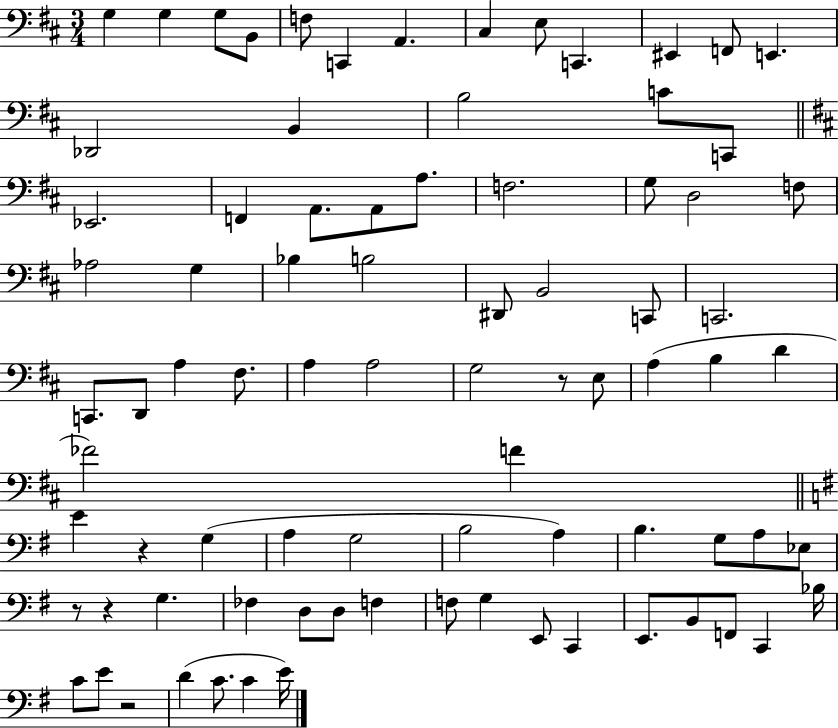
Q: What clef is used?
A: bass